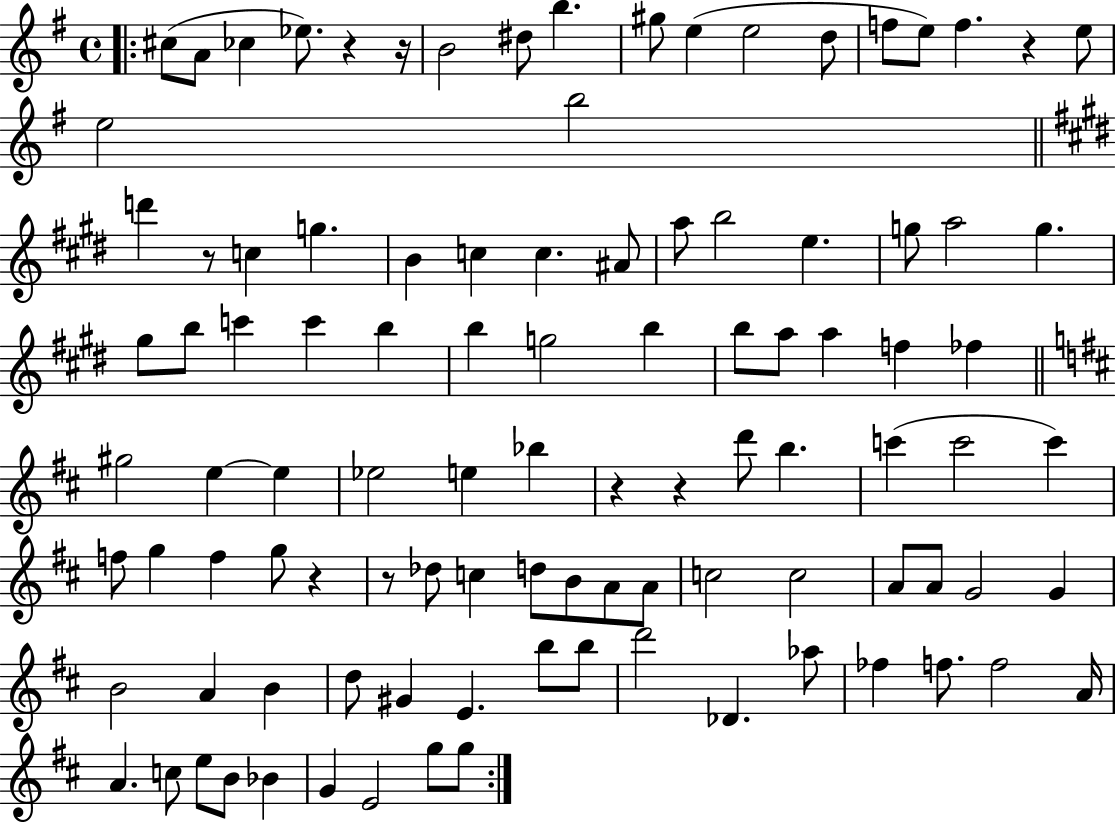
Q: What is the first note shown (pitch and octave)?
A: C#5